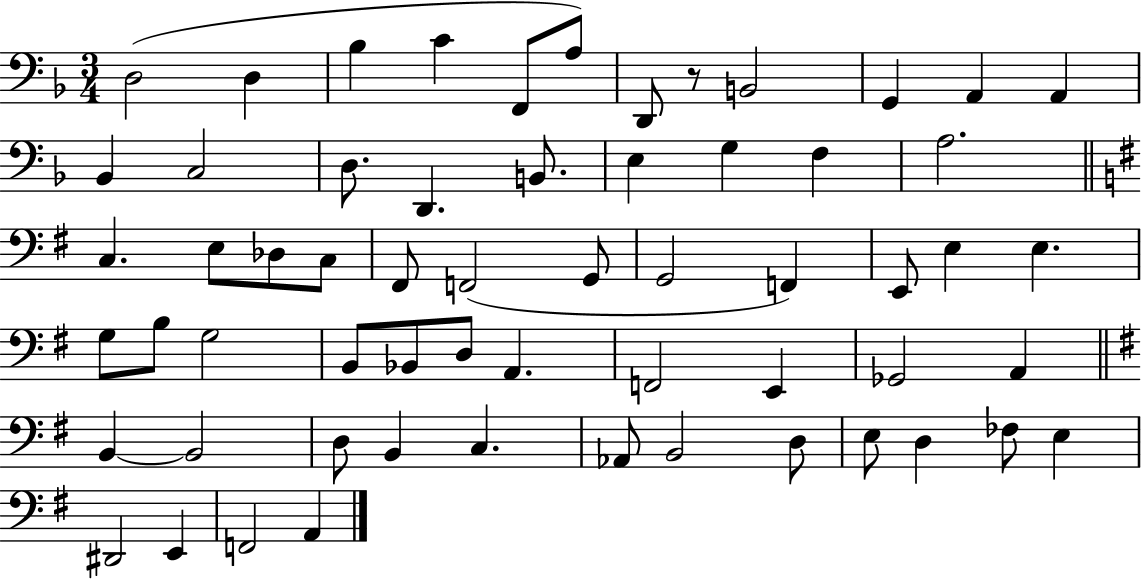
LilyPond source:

{
  \clef bass
  \numericTimeSignature
  \time 3/4
  \key f \major
  d2( d4 | bes4 c'4 f,8 a8) | d,8 r8 b,2 | g,4 a,4 a,4 | \break bes,4 c2 | d8. d,4. b,8. | e4 g4 f4 | a2. | \break \bar "||" \break \key g \major c4. e8 des8 c8 | fis,8 f,2( g,8 | g,2 f,4) | e,8 e4 e4. | \break g8 b8 g2 | b,8 bes,8 d8 a,4. | f,2 e,4 | ges,2 a,4 | \break \bar "||" \break \key g \major b,4~ b,2 | d8 b,4 c4. | aes,8 b,2 d8 | e8 d4 fes8 e4 | \break dis,2 e,4 | f,2 a,4 | \bar "|."
}